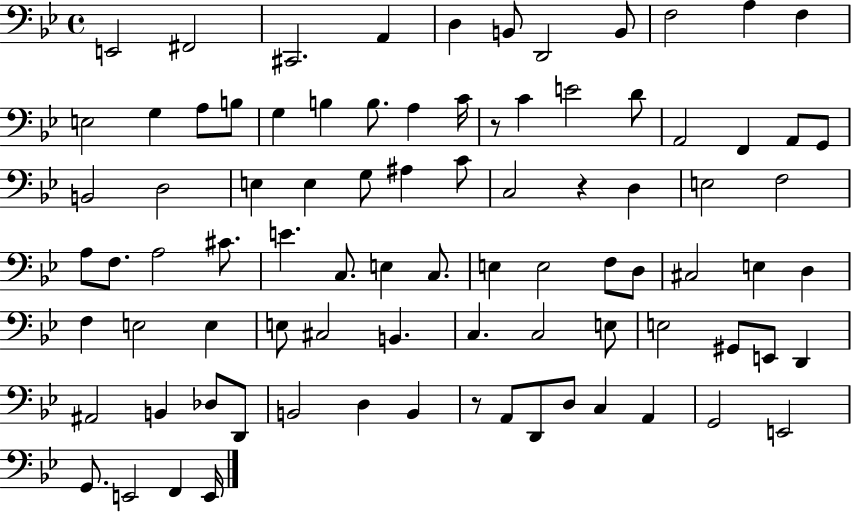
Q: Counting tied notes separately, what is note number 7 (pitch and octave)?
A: D2